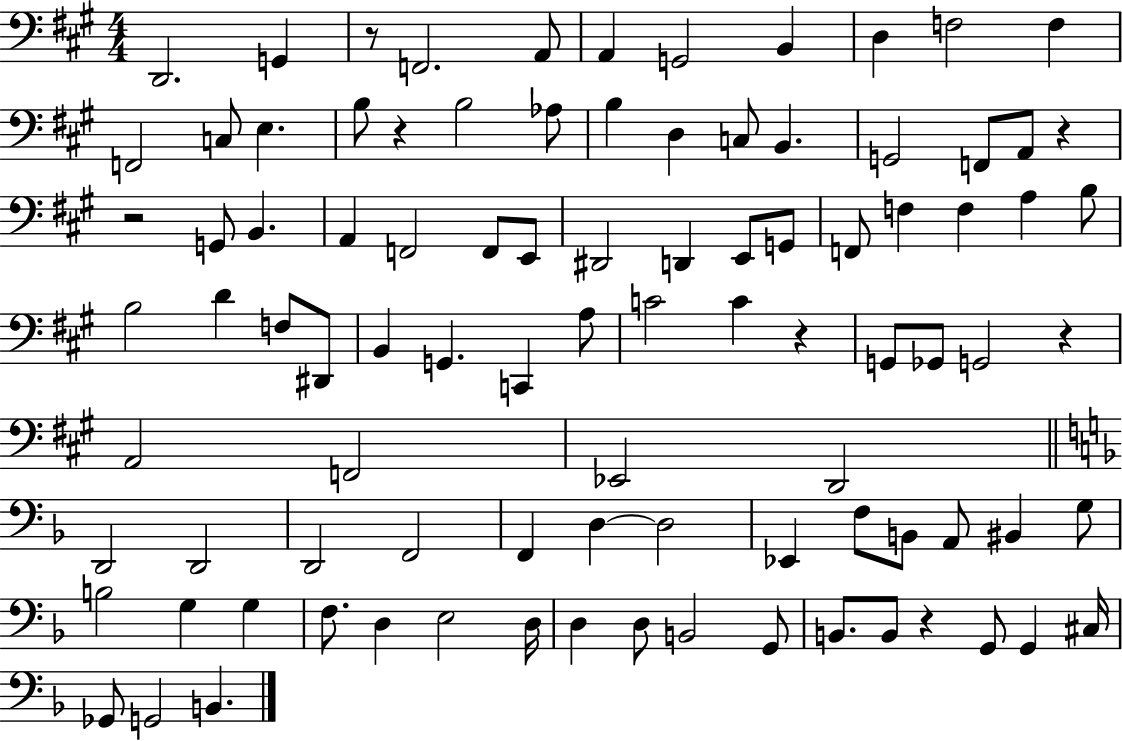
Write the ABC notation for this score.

X:1
T:
M:4/4
L:1/8
K:A clef=bass
D,,6 =G,,2 | z =F,,6 A,, | A,,2 =G,,4 B,,2 | D,2 =F,4 =F,2 |
=F,,4 =C, E,3 | B, z2 B,4 _A, | B,2 D,2 =C, B,,3 | =G,,4 =F,, A,, z2 |
z4 =G,, B,,3 | A,,2 =F,,4 =F,, E,, | ^D,,4 =D,,2 E,, =G,, | =F,, =F,2 =F,2 A,2 B, |
B,4 D2 =F, ^D,, | B,,2 =G,,3 =C,,2 A, | =C4 =C2 z2 | =G,, _G,, =G,,4 z2 |
A,,4 =F,,4 | _E,,4 D,,4 ||
K:F clef=bass
D,,4 D,,4 | D,,4 F,,4 | F,,2 D,2- D,4 | _E,,2 F, =B,, A,, ^B,,2 G, |
=B,4 G,2 G,2 | F,3/2 D,2 E,4 D,/2 | D,2 D, =B,,4 G,, | =B,,3/2 =B,, z2 G,, G,,2 ^C,/2 |
_G,, =G,,4 =B,,3 |]